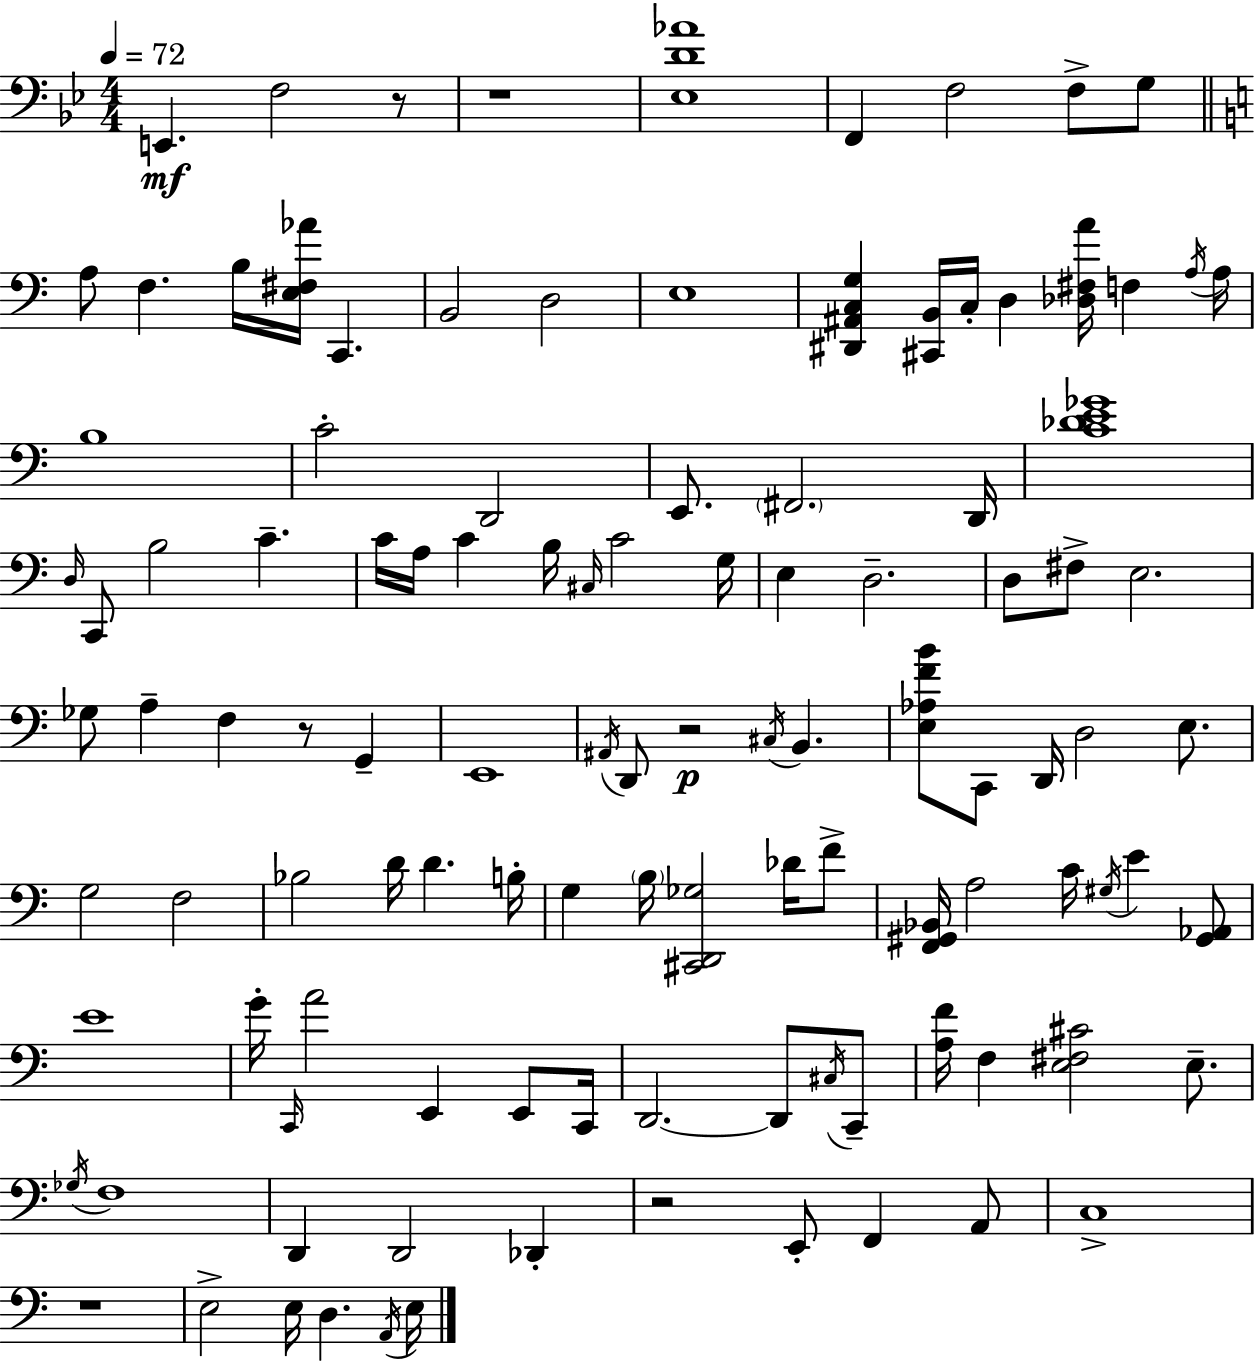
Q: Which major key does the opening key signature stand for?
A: Bb major